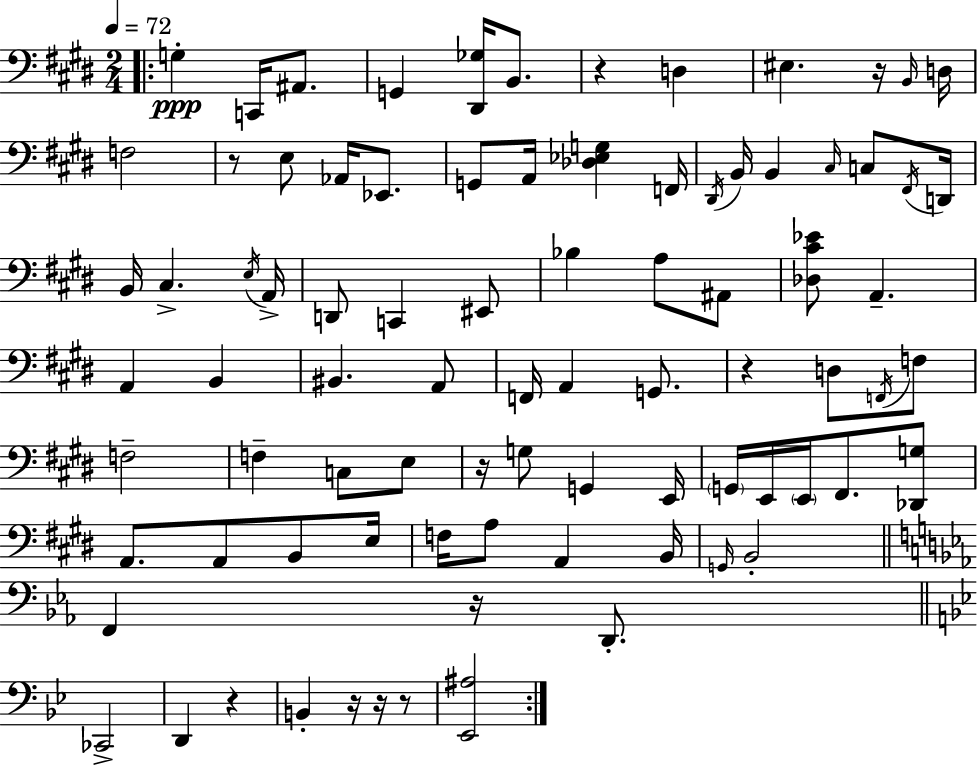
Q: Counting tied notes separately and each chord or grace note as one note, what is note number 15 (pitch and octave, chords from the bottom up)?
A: G2